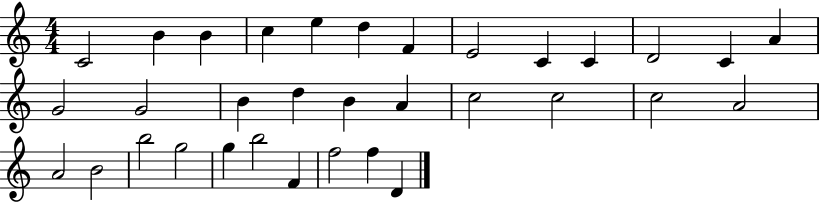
C4/h B4/q B4/q C5/q E5/q D5/q F4/q E4/h C4/q C4/q D4/h C4/q A4/q G4/h G4/h B4/q D5/q B4/q A4/q C5/h C5/h C5/h A4/h A4/h B4/h B5/h G5/h G5/q B5/h F4/q F5/h F5/q D4/q